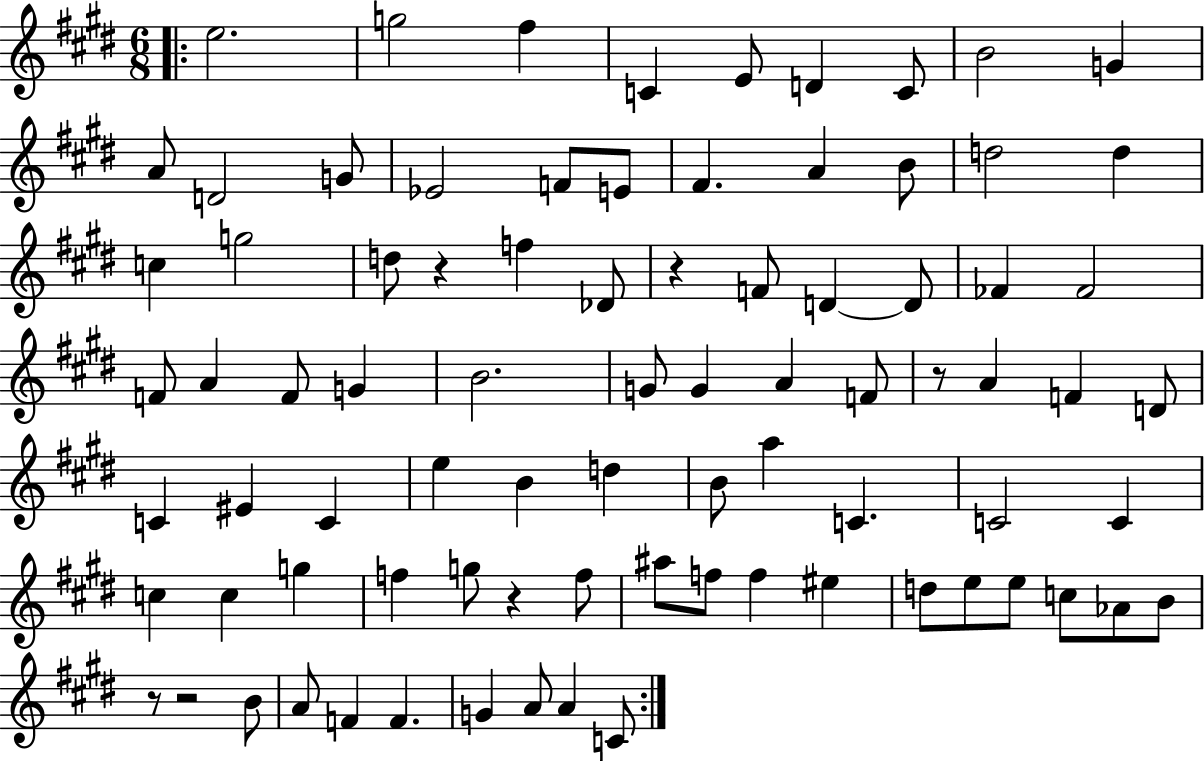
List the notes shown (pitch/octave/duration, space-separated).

E5/h. G5/h F#5/q C4/q E4/e D4/q C4/e B4/h G4/q A4/e D4/h G4/e Eb4/h F4/e E4/e F#4/q. A4/q B4/e D5/h D5/q C5/q G5/h D5/e R/q F5/q Db4/e R/q F4/e D4/q D4/e Fb4/q Fb4/h F4/e A4/q F4/e G4/q B4/h. G4/e G4/q A4/q F4/e R/e A4/q F4/q D4/e C4/q E#4/q C4/q E5/q B4/q D5/q B4/e A5/q C4/q. C4/h C4/q C5/q C5/q G5/q F5/q G5/e R/q F5/e A#5/e F5/e F5/q E#5/q D5/e E5/e E5/e C5/e Ab4/e B4/e R/e R/h B4/e A4/e F4/q F4/q. G4/q A4/e A4/q C4/e